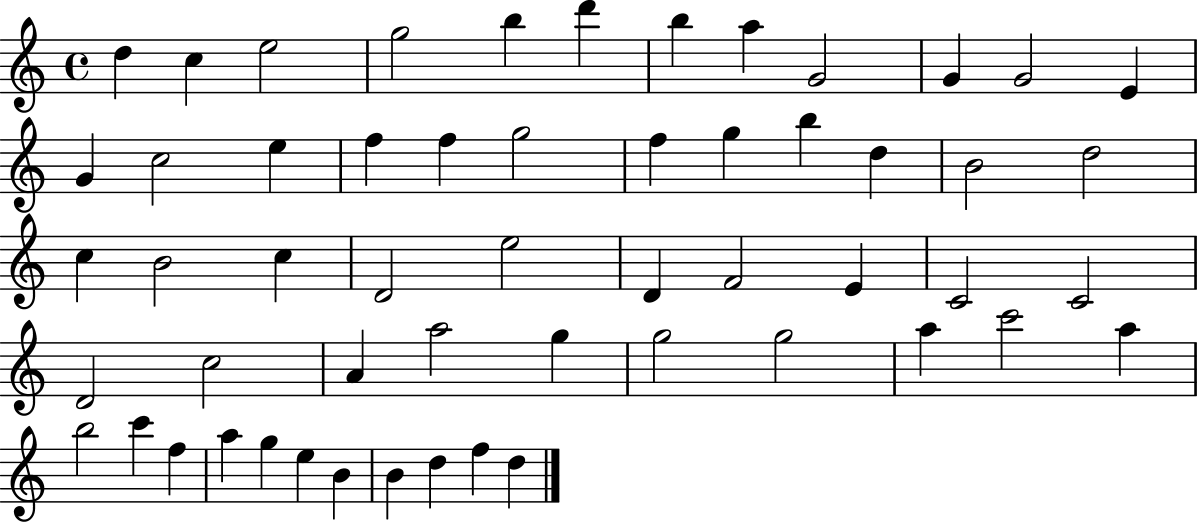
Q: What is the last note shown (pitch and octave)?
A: D5